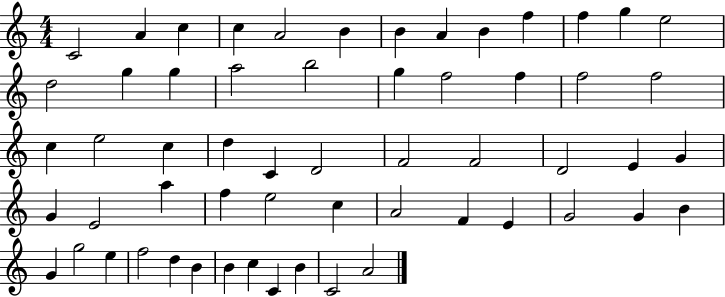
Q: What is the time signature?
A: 4/4